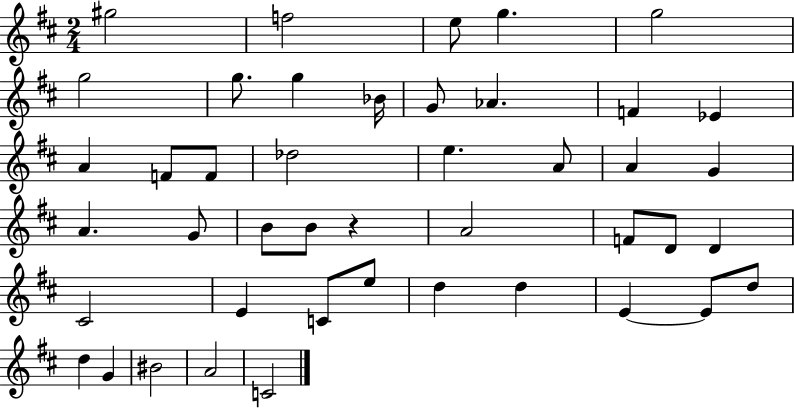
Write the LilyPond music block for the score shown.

{
  \clef treble
  \numericTimeSignature
  \time 2/4
  \key d \major
  gis''2 | f''2 | e''8 g''4. | g''2 | \break g''2 | g''8. g''4 bes'16 | g'8 aes'4. | f'4 ees'4 | \break a'4 f'8 f'8 | des''2 | e''4. a'8 | a'4 g'4 | \break a'4. g'8 | b'8 b'8 r4 | a'2 | f'8 d'8 d'4 | \break cis'2 | e'4 c'8 e''8 | d''4 d''4 | e'4~ e'8 d''8 | \break d''4 g'4 | bis'2 | a'2 | c'2 | \break \bar "|."
}